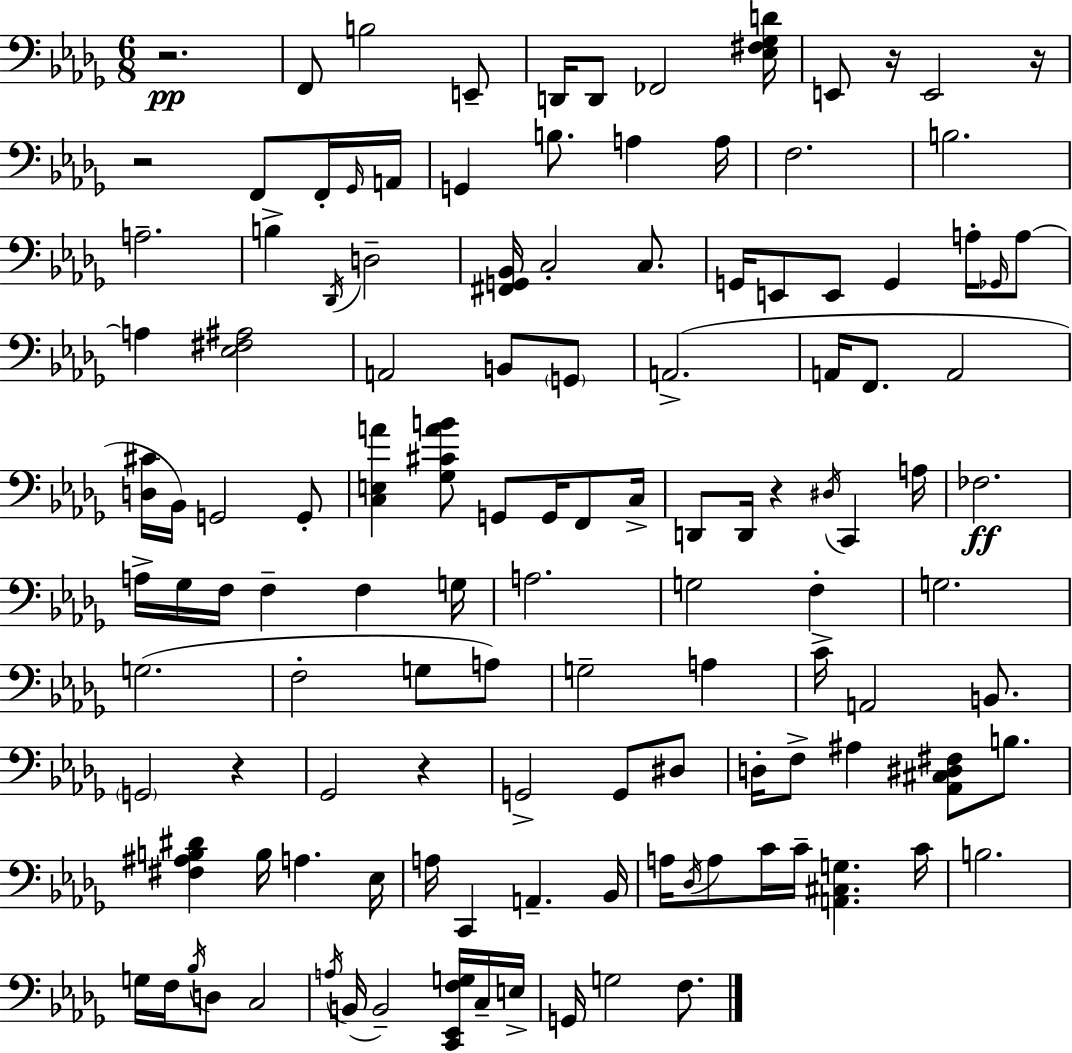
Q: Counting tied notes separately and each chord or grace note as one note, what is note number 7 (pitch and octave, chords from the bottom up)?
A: [Eb3,F#3,Gb3,D4]